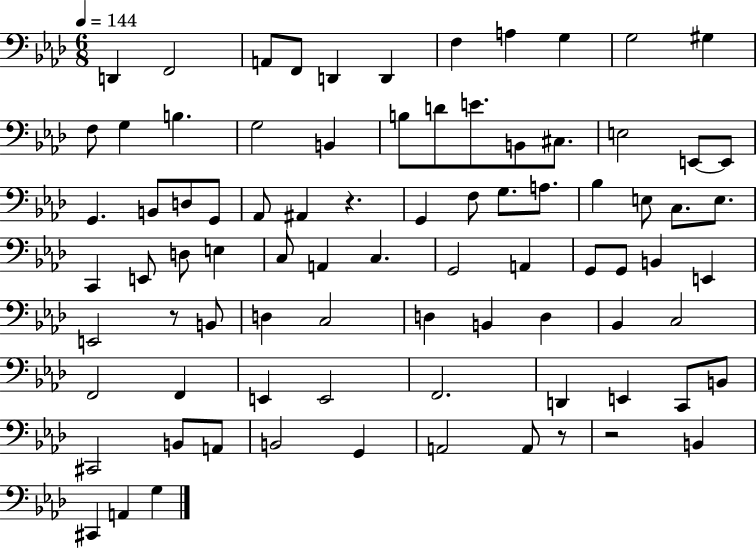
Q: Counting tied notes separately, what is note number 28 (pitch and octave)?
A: G2